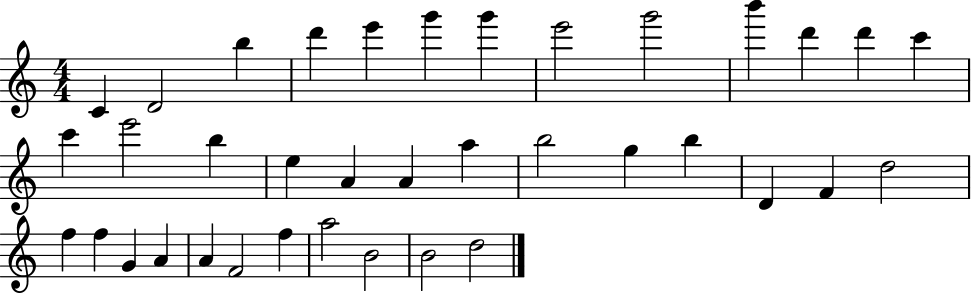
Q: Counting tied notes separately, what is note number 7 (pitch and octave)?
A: G6